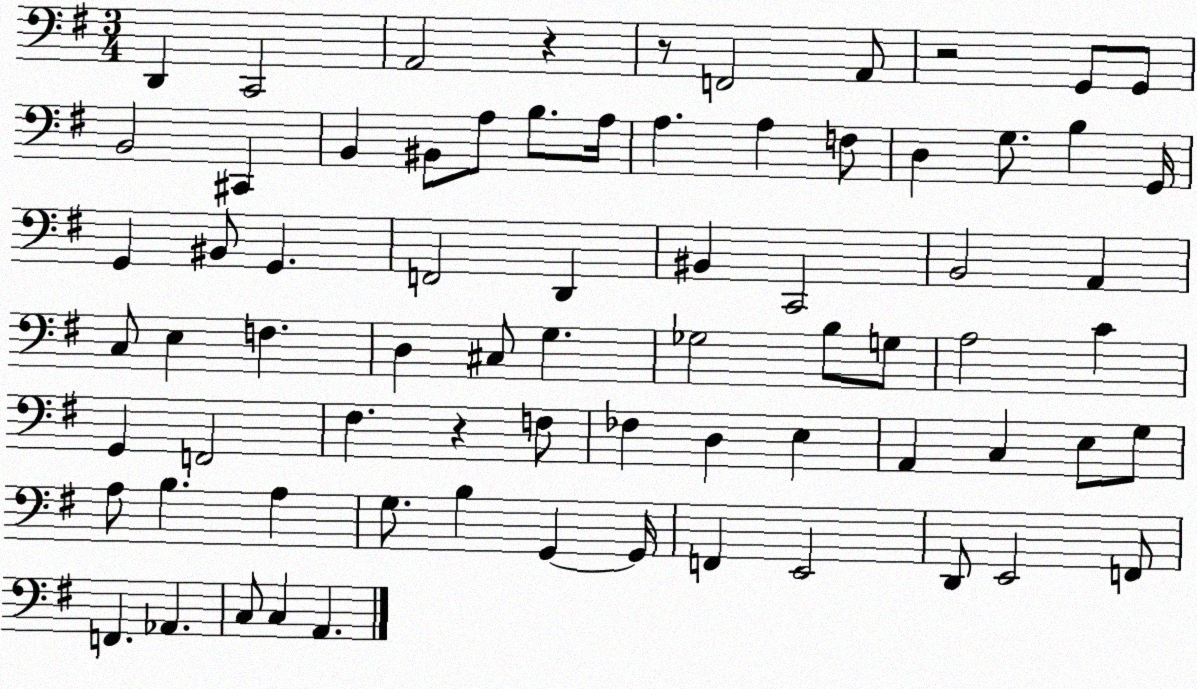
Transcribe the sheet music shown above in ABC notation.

X:1
T:
M:3/4
L:1/8
K:G clef=bass
D,,2 C,,4 | A,,4 z2 | z =F,,4 A,, | z4 G,, G,, |
B,,4 ^C,,2 | B,,2 ^B,, A, =B,3/2 A,/2 | A,3 A,2 =F, | D,2 G,3/2 B,2 G,,/2 |
G,,2 ^B,, G,,3 | =F,,4 D,,2 | ^B,,2 C,,4 | B,,4 A,,2 |
C, E,2 =F,3 | D,2 ^C, G,3 | _G,4 B, =G, | A,4 C2 |
G,,2 =F,,4 | F,3 z2 =F, | _F,2 D,2 E,2 | A,,2 C,2 E, G, |
A, B,3 A,2 | G,3/2 B,2 G,,2- G,,/2 | =F,,2 E,,4 | D,, E,,4 =F,, |
=F,,3 _A,,3 | C, C,2 A,,3 |]